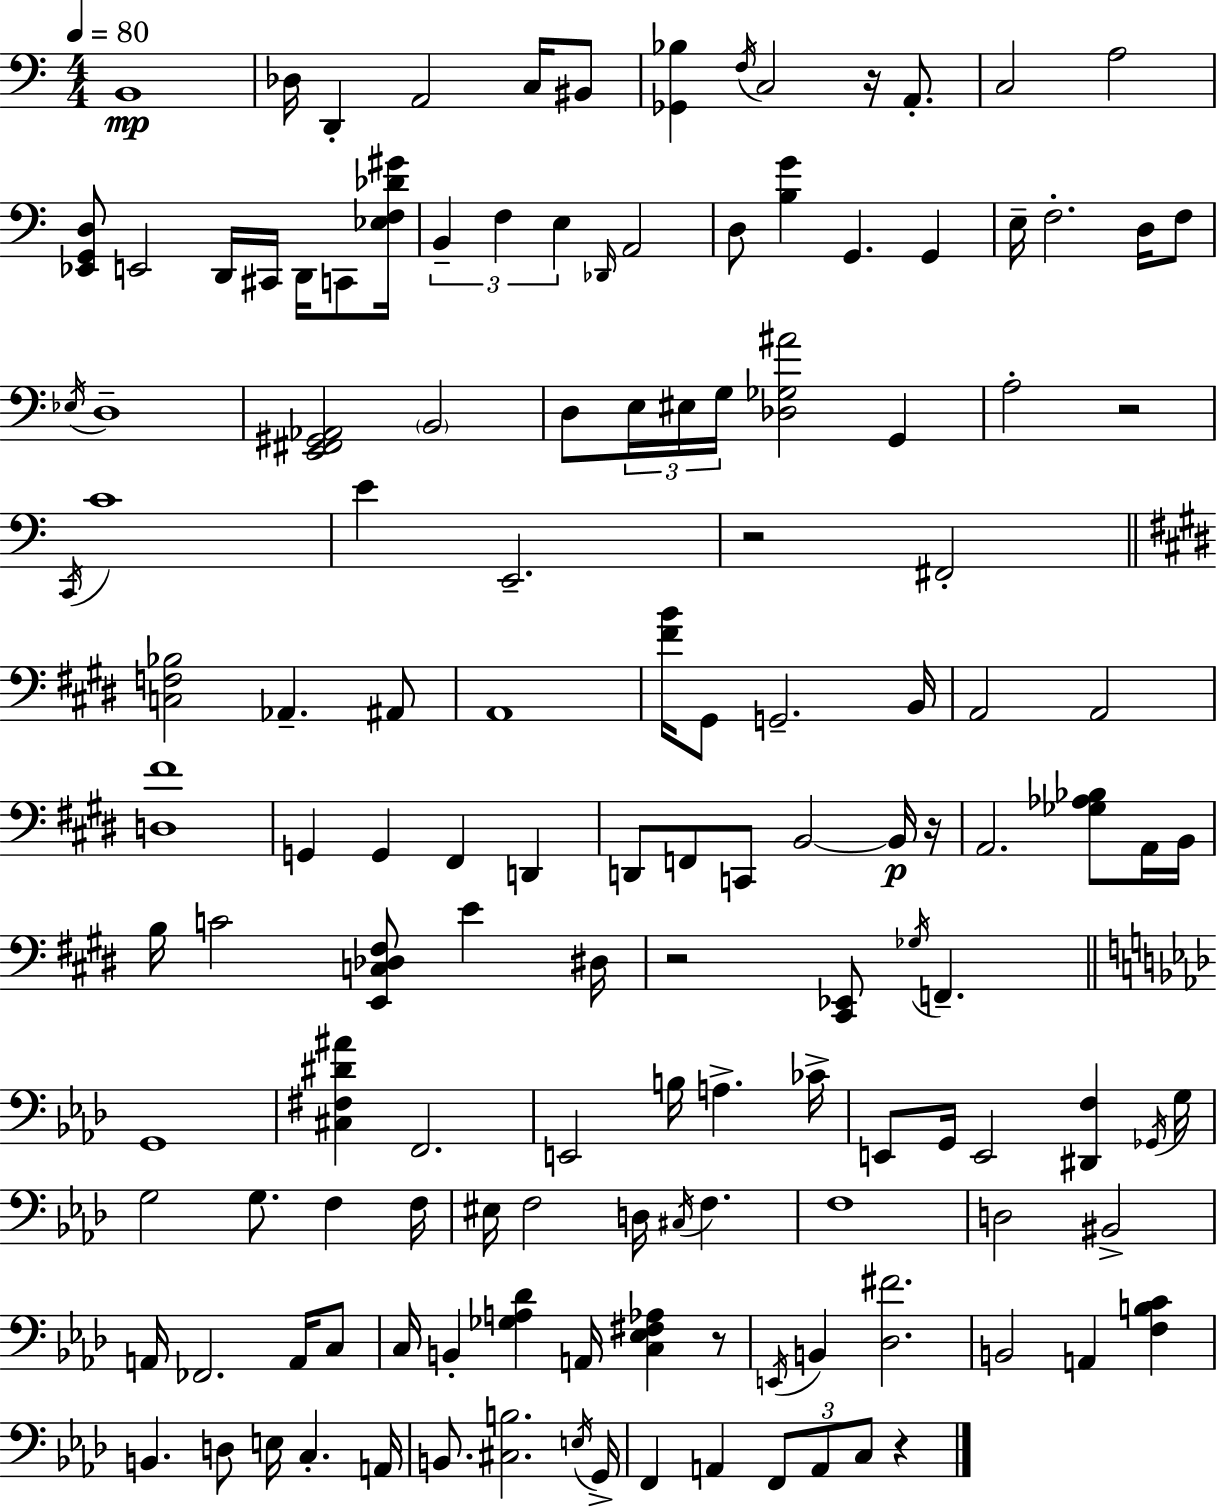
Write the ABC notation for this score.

X:1
T:
M:4/4
L:1/8
Q:1/4=80
K:Am clef=bass
!mp!B,,8 | _D,/2 .=D,,2 A,,4 C,/2 ^B,, | [_G,,_B,]2 {/F,/2} C,4 z/2 .A,,3/2 | C,4 A,4 |
[_E,,G,,D,] =E,,4 D,,/2 ^C,,/2 D,,/2 =C,, [_E,F,_D^G]/2 | (3!tenuto!B,,2 F,2 E,2 {_D,,/2} A,,4 | D, [B,G]2 G,,3 G,,2 | !tenuto!E,/2 .F,6 D,/2 F, |
{/_E,/2} !tenuto!D,8 | [E,,^F,,^G,,_A,,]4 B,,4 | D, (3E,/2 ^E,/2 G,/2 [_D,_G,^A]4 =G,,2 | .A,4 z4 |
{/C,,/2} C8 | E2 !tenuto!E,,6 | z4 .^F,,4 ||
K:E clef=bass
[=C,=F,_B,]4 !tenuto!_A,,3 ^A,, | A,,8 | [FB]/2 G,, !tenuto!=G,,6 B,,/2 | A,,4 A,,4 |
[=D,F]8 | =G,,2 =G,,2 F,,2 =D,,2 | =D,, =F,, =C,, B,,4- !p!B,,/2 z/2 | A,,6 [_G,_A,_B,] =A,,/2 =B,,/2 |
B,/2 =C4 [E,,=C,_D,F,] E2 ^D,/2 | z4 [C,,_E,,] {/_G,/2} !tenuto!=F,,3 ||
K:Ab clef=bass
G,,8 | [^C,^F,^D^A]2 =F,,6 | =E,,4 =B,/2 !accent!=A,3 !accent!_C/2 | =E,, G,,/2 =E,,4 [^D,,F,]2 {/_G,,/2} =G,/2 |
G,4 G,3/2 F,2 F,/2 | ^E,/2 F,4 =D,/2 {/^C,/2} F,3 | F,8 | =D,4 !accent!^B,,4 |
=A,,/2 _F,,6 =A,,/2 C, | C,/2 .=B,,2 [_G,=A,D]2 =A,,/2 [C,E,^F,_A,]2 z | {/=E,,/2} =B,,2 [D,^F]6 | =B,,4 =A,,2 [F,=B,C]2 |
=B,,3 =D, =E,/2 .C,3 =A,,/2 | =B,,3/2 [^C,=B,]6 {/=E,/2} !accent!G,,/2 | F,,2 =A,,2 (3F,, =A,, C, z2 |]